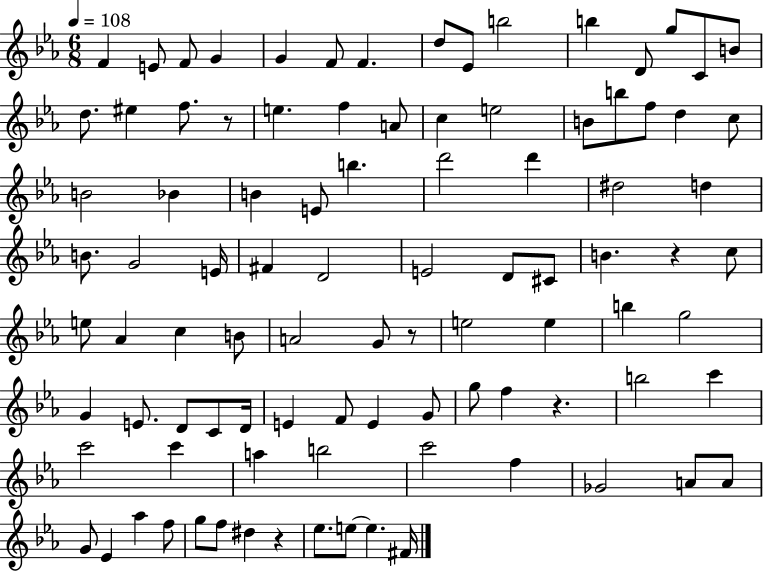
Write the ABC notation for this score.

X:1
T:
M:6/8
L:1/8
Q:1/4=108
K:Eb
F2 =E F G2 | G2 F F3 | d E =b4 | =b2 D g C =B |
d3/2 ^e2 f3/2 z | =e3 f2 =A | c2 =e4 | =B =b f d2 c |
=B4 _B2 | =B2 =E =b3 | d'4 d'2 | ^d4 =d2 |
=B3/2 G4 =E/2 | ^F2 D4 | =E4 D ^C | =B3 z2 c |
=e A2 c2 =B | =A4 G z | =e4 =e2 | =b2 g4 |
G2 =E3/2 D C D/2 | =E2 F =E2 G | g f2 z3 | =b4 c'2 |
c'4 c'2 | =a2 =b4 | c'4 f2 | _G4 =A =A |
G E2 a2 f | g f ^d2 z2 | e3/2 =e- =e3 ^F/2 |]